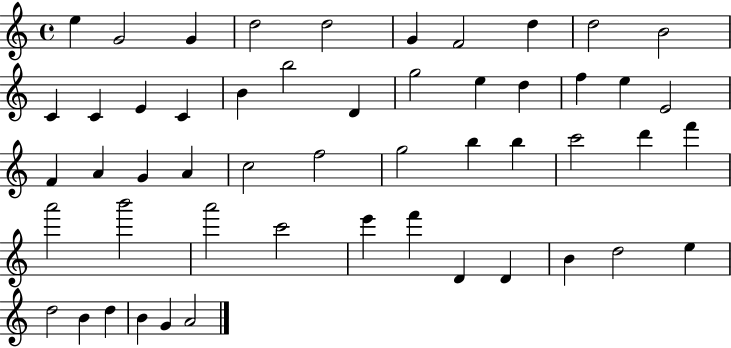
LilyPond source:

{
  \clef treble
  \time 4/4
  \defaultTimeSignature
  \key c \major
  e''4 g'2 g'4 | d''2 d''2 | g'4 f'2 d''4 | d''2 b'2 | \break c'4 c'4 e'4 c'4 | b'4 b''2 d'4 | g''2 e''4 d''4 | f''4 e''4 e'2 | \break f'4 a'4 g'4 a'4 | c''2 f''2 | g''2 b''4 b''4 | c'''2 d'''4 f'''4 | \break a'''2 b'''2 | a'''2 c'''2 | e'''4 f'''4 d'4 d'4 | b'4 d''2 e''4 | \break d''2 b'4 d''4 | b'4 g'4 a'2 | \bar "|."
}